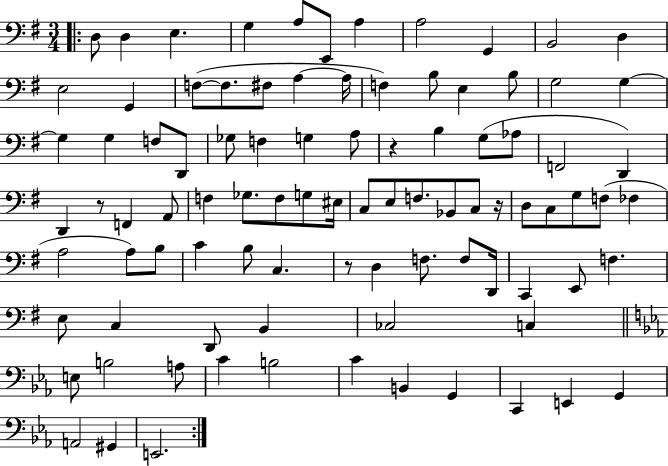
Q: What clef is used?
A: bass